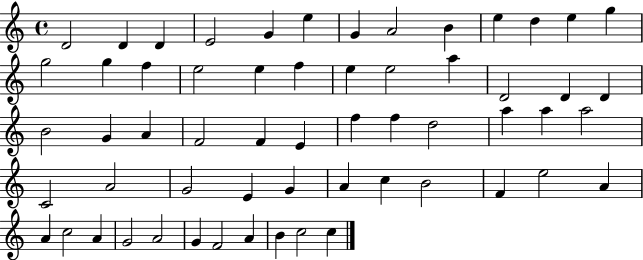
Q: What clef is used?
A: treble